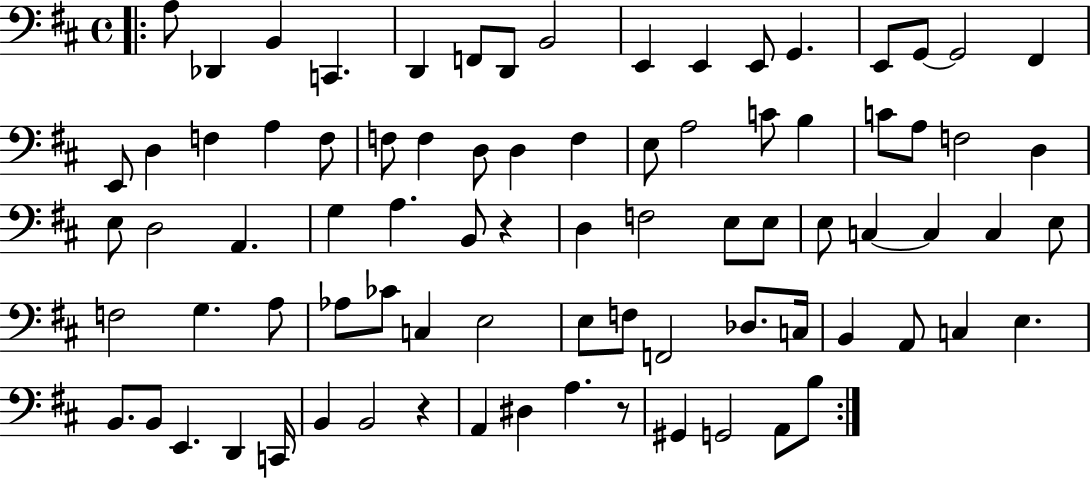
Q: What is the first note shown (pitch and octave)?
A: A3